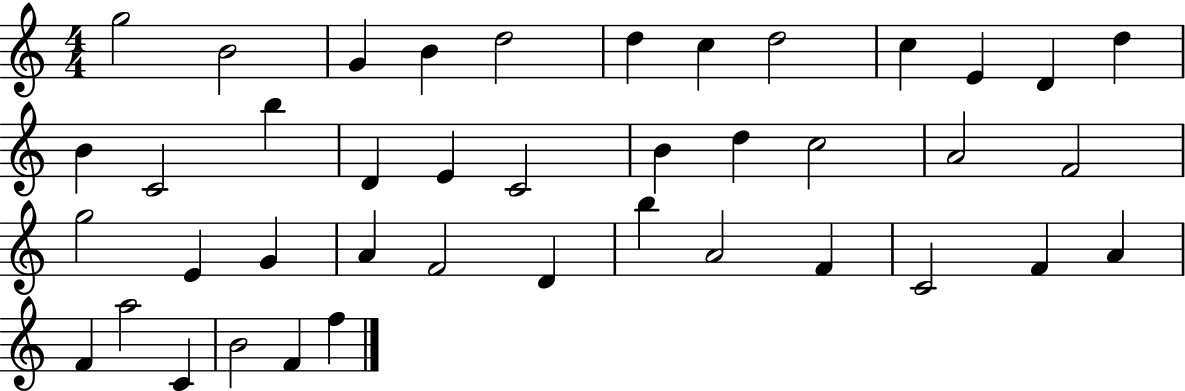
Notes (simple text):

G5/h B4/h G4/q B4/q D5/h D5/q C5/q D5/h C5/q E4/q D4/q D5/q B4/q C4/h B5/q D4/q E4/q C4/h B4/q D5/q C5/h A4/h F4/h G5/h E4/q G4/q A4/q F4/h D4/q B5/q A4/h F4/q C4/h F4/q A4/q F4/q A5/h C4/q B4/h F4/q F5/q